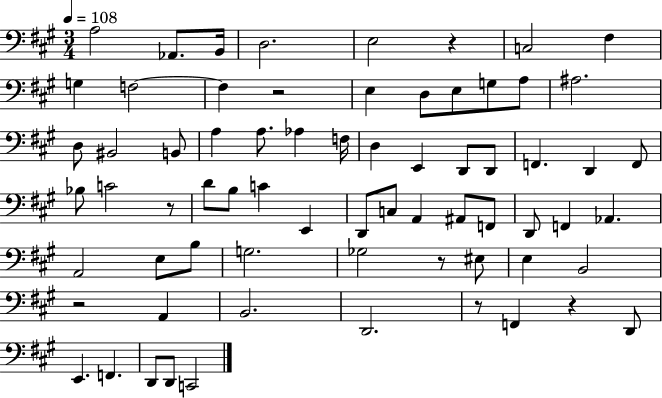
X:1
T:
M:3/4
L:1/8
Q:1/4=108
K:A clef=bass
A,4 _A,,3/2 B,,/2 | D,6 | E,4 z2 | =C,4 F,2 |
=G,2 =F,4- | =F,2 z4 | E,2 D, E, =G, A, | ^A,6 |
D, ^B,,4 =B,, | A,2 A,3/2 _A,2 =F,/2 | D,2 E,,2 D,, D,, | =F,,3 D,,2 =F,, |
_B, =C4 z | D B, =C2 E,,2 | D,, =C, A,,2 ^A,, =F,, | D,, =F,,2 _A,,3 |
A,,4 E, B, | =G,6 | _G,4 z ^E, | E,2 B,,4 |
z4 A,,2 | B,,6 | D,,6 | z =F,,2 z2 D,, |
E,,3 =F,,3 | D,, D,, =C,,4 |]